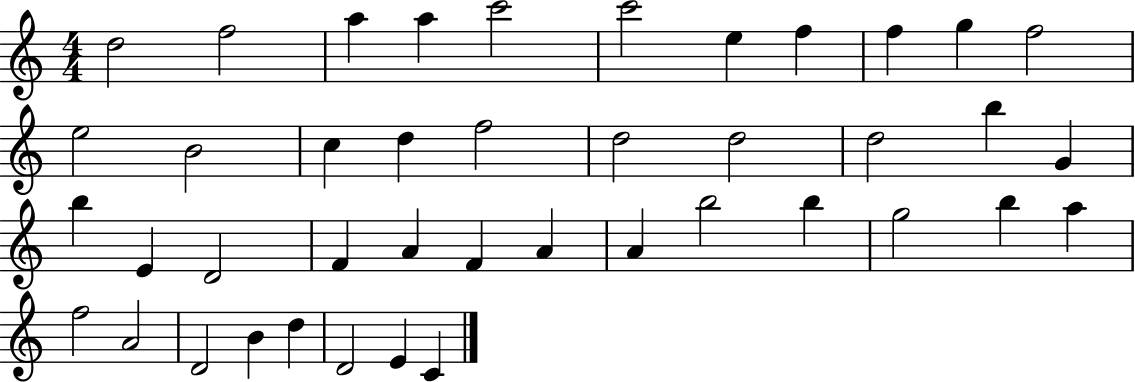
D5/h F5/h A5/q A5/q C6/h C6/h E5/q F5/q F5/q G5/q F5/h E5/h B4/h C5/q D5/q F5/h D5/h D5/h D5/h B5/q G4/q B5/q E4/q D4/h F4/q A4/q F4/q A4/q A4/q B5/h B5/q G5/h B5/q A5/q F5/h A4/h D4/h B4/q D5/q D4/h E4/q C4/q